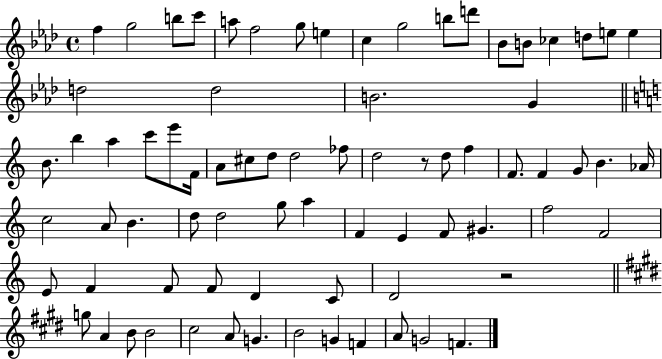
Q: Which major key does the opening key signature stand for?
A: Ab major